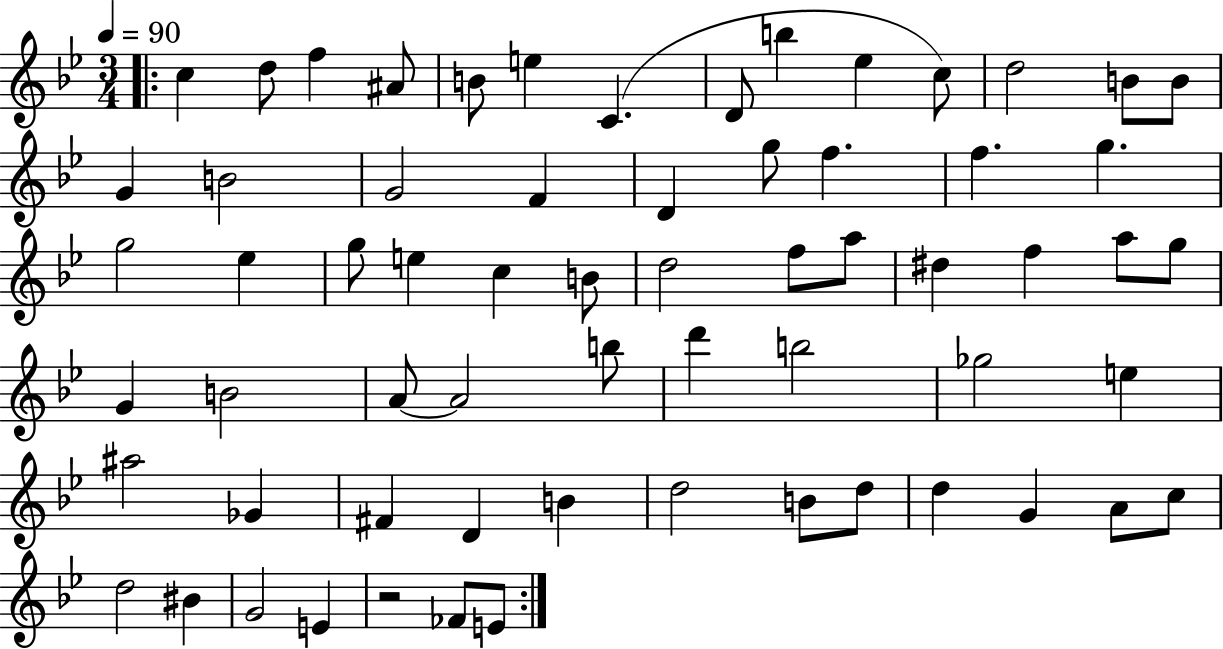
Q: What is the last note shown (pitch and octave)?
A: E4